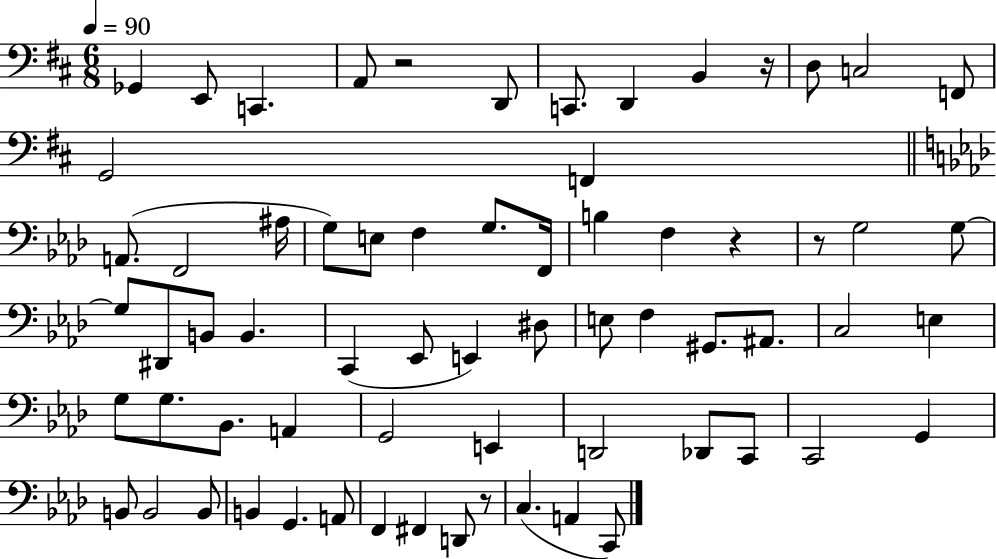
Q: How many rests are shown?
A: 5